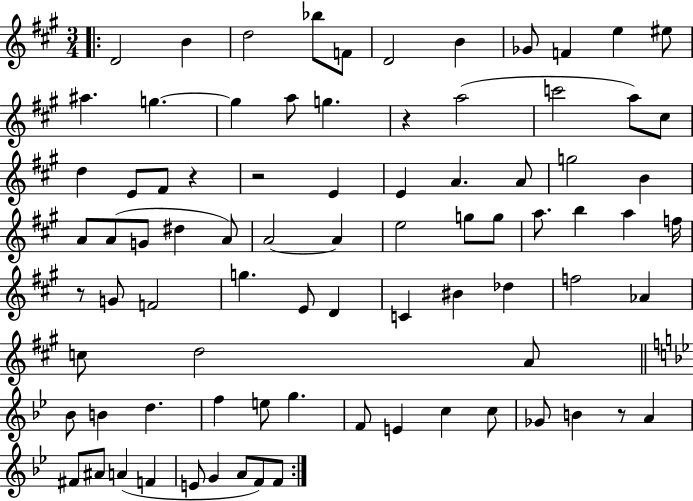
D4/h B4/q D5/h Bb5/e F4/e D4/h B4/q Gb4/e F4/q E5/q E#5/e A#5/q. G5/q. G5/q A5/e G5/q. R/q A5/h C6/h A5/e C#5/e D5/q E4/e F#4/e R/q R/h E4/q E4/q A4/q. A4/e G5/h B4/q A4/e A4/e G4/e D#5/q A4/e A4/h A4/q E5/h G5/e G5/e A5/e. B5/q A5/q F5/s R/e G4/e F4/h G5/q. E4/e D4/q C4/q B#4/q Db5/q F5/h Ab4/q C5/e D5/h A4/e Bb4/e B4/q D5/q. F5/q E5/e G5/q. F4/e E4/q C5/q C5/e Gb4/e B4/q R/e A4/q F#4/e A#4/e A4/q F4/q E4/e G4/q A4/e F4/e F4/e